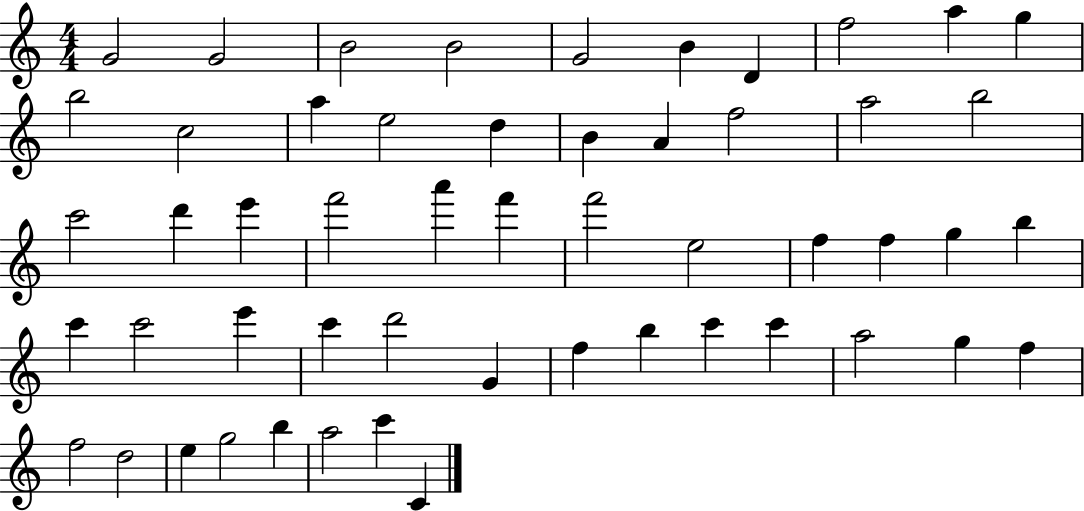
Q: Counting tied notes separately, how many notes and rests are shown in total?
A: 53